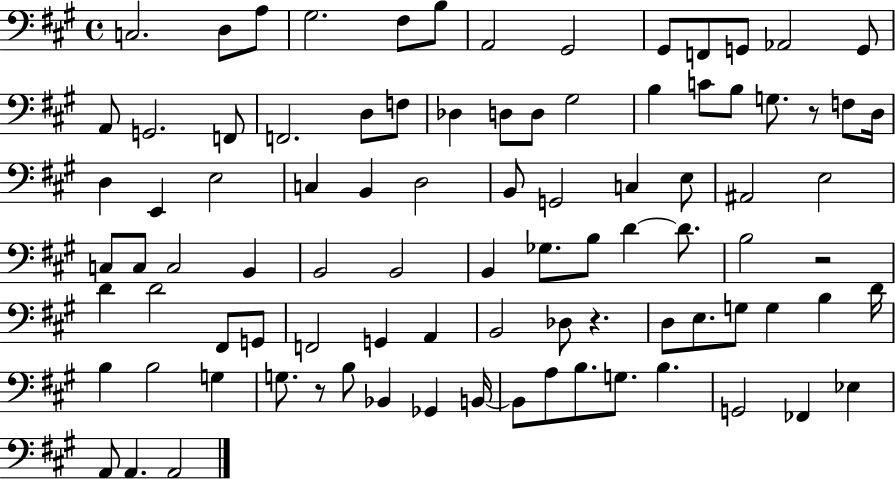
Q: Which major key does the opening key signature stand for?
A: A major